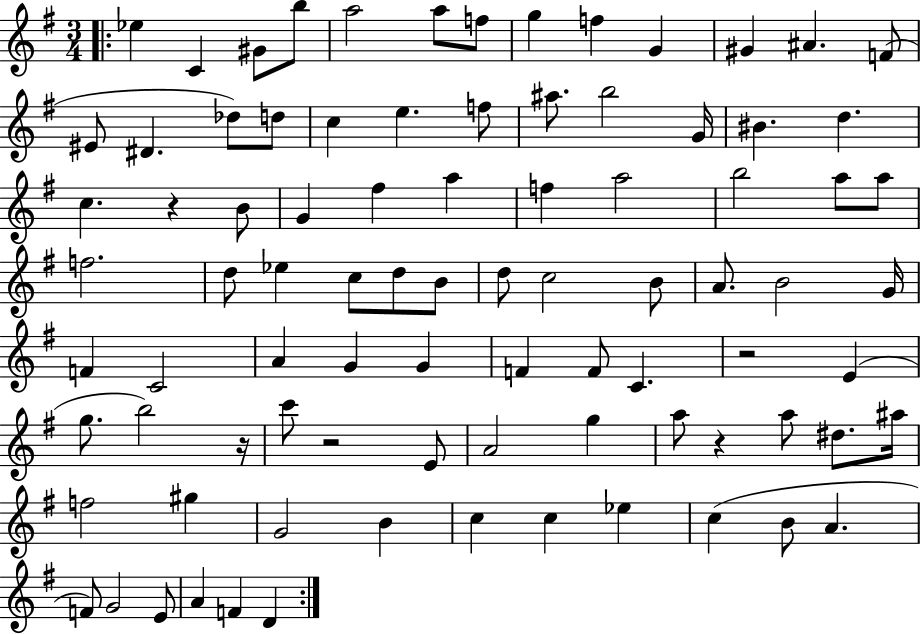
Eb5/q C4/q G#4/e B5/e A5/h A5/e F5/e G5/q F5/q G4/q G#4/q A#4/q. F4/e E#4/e D#4/q. Db5/e D5/e C5/q E5/q. F5/e A#5/e. B5/h G4/s B#4/q. D5/q. C5/q. R/q B4/e G4/q F#5/q A5/q F5/q A5/h B5/h A5/e A5/e F5/h. D5/e Eb5/q C5/e D5/e B4/e D5/e C5/h B4/e A4/e. B4/h G4/s F4/q C4/h A4/q G4/q G4/q F4/q F4/e C4/q. R/h E4/q G5/e. B5/h R/s C6/e R/h E4/e A4/h G5/q A5/e R/q A5/e D#5/e. A#5/s F5/h G#5/q G4/h B4/q C5/q C5/q Eb5/q C5/q B4/e A4/q. F4/e G4/h E4/e A4/q F4/q D4/q